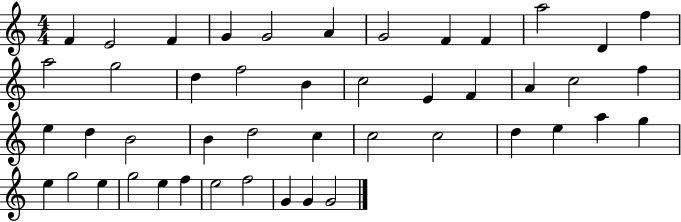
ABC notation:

X:1
T:
M:4/4
L:1/8
K:C
F2 E4 F2 | G2 G4 A2 | G4 F2 F2 | a4 D2 f2 |
a4 g4 | d2 f4 B2 | c4 E2 F2 | A2 c4 f2 |
e2 d2 B4 | B2 d4 c2 | c4 c4 | d2 e2 a2 g2 |
e2 g4 e2 | g4 e2 f2 | e4 f4 | G2 G2 G4 |]